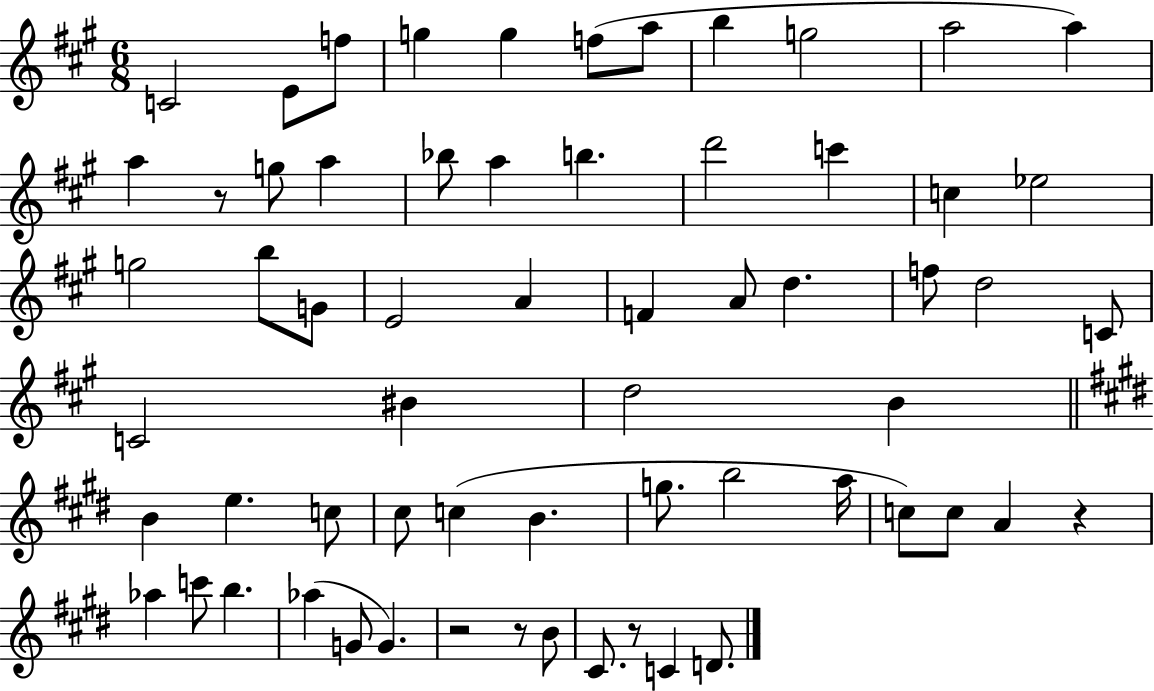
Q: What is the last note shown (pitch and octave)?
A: D4